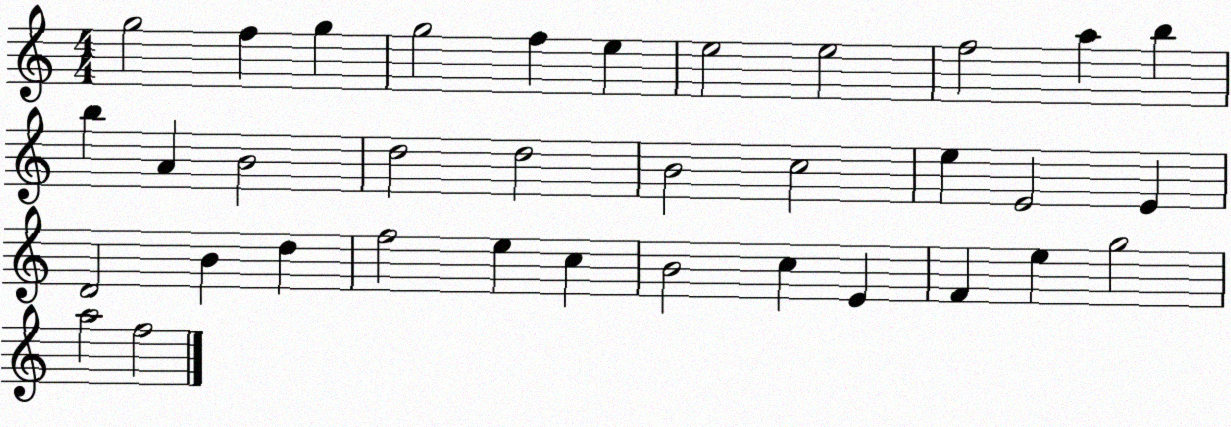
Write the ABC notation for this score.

X:1
T:
M:4/4
L:1/8
K:C
g4 f2 g2 | g4 f2 e2 | e4 e4 | f4 a2 b2 |
b2 A2 B4 | d4 d4 | B4 c4 | e2 E4 E2 |
D4 B2 d2 | f4 e2 c2 | B4 c2 E2 | F2 e2 g4 |
a4 f4 |]